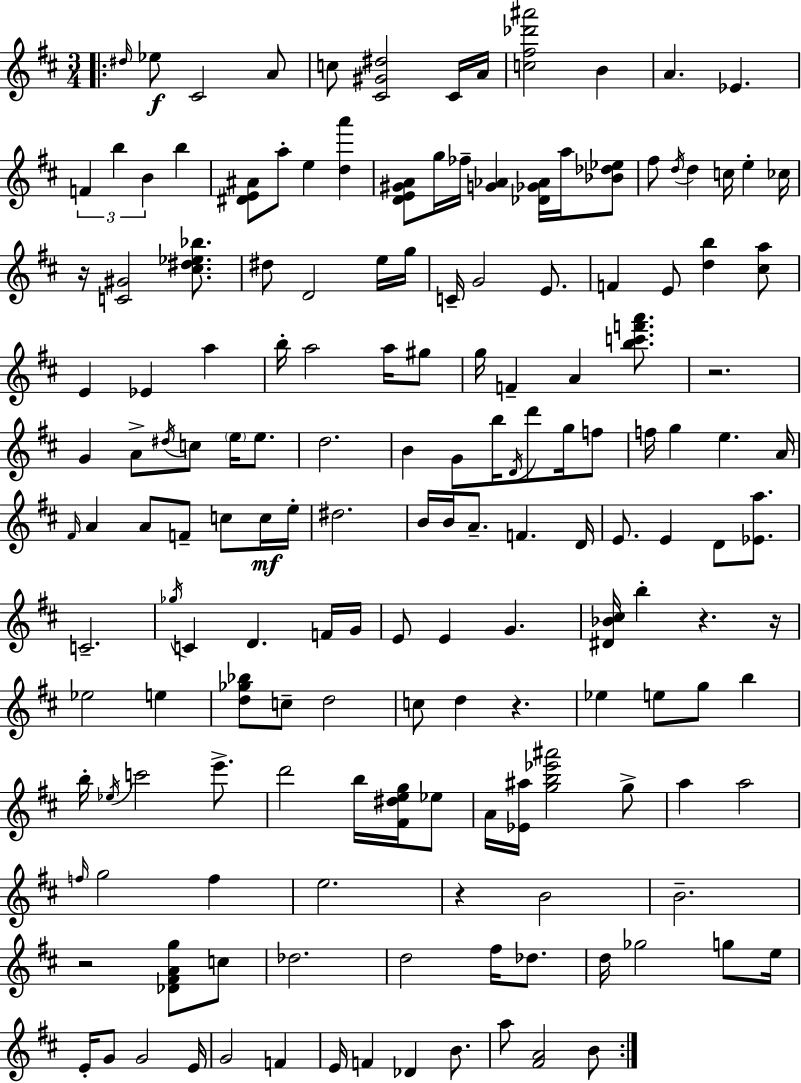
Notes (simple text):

{D#5/s} Eb5/e C#4/h A4/e C5/e [C#4,G#4,D#5]/h C#4/s A4/s [C5,F#5,Db6,A#6]/h B4/q A4/q. Eb4/q. 3(F4/q B5/q B4/q) B5/q [D#4,E4,A#4]/e A5/e E5/q [D5,A6]/q [D4,E4,G#4,A4]/e G5/s Fb5/s [G4,Ab4]/q [Db4,Gb4,Ab4]/s A5/s [Bb4,Db5,Eb5]/e F#5/e {D5/s} D5/q C5/s E5/q Cb5/s R/s [C4,G#4]/h [C#5,D#5,Eb5,Bb5]/e. D#5/e D4/h E5/s G5/s C4/s G4/h E4/e. F4/q E4/e [D5,B5]/q [C#5,A5]/e E4/q Eb4/q A5/q B5/s A5/h A5/s G#5/e G5/s F4/q A4/q [B5,C6,F6,A6]/e. R/h. G4/q A4/e {D#5/s} C5/e E5/s E5/e. D5/h. B4/q G4/e B5/s {D4/s} D6/e G5/s F5/e F5/s G5/q E5/q. A4/s {F#4/s} A4/q A4/e F4/e C5/e C5/s E5/s D#5/h. B4/s B4/s A4/e. F4/q. D4/s E4/e. E4/q D4/e [Eb4,A5]/e. C4/h. {Gb5/s} C4/q D4/q. F4/s G4/s E4/e E4/q G4/q. [D#4,Bb4,C#5]/s B5/q R/q. R/s Eb5/h E5/q [D5,Gb5,Bb5]/e C5/e D5/h C5/e D5/q R/q. Eb5/q E5/e G5/e B5/q B5/s {Eb5/s} C6/h E6/e. D6/h B5/s [F#4,D#5,E5,G5]/s Eb5/e A4/s [Eb4,A#5]/s [G5,B5,Eb6,A#6]/h G5/e A5/q A5/h {F5/s} G5/h F5/q E5/h. R/q B4/h B4/h. R/h [Db4,F#4,A4,G5]/e C5/e Db5/h. D5/h F#5/s Db5/e. D5/s Gb5/h G5/e E5/s E4/s G4/e G4/h E4/s G4/h F4/q E4/s F4/q Db4/q B4/e. A5/e [F#4,A4]/h B4/e